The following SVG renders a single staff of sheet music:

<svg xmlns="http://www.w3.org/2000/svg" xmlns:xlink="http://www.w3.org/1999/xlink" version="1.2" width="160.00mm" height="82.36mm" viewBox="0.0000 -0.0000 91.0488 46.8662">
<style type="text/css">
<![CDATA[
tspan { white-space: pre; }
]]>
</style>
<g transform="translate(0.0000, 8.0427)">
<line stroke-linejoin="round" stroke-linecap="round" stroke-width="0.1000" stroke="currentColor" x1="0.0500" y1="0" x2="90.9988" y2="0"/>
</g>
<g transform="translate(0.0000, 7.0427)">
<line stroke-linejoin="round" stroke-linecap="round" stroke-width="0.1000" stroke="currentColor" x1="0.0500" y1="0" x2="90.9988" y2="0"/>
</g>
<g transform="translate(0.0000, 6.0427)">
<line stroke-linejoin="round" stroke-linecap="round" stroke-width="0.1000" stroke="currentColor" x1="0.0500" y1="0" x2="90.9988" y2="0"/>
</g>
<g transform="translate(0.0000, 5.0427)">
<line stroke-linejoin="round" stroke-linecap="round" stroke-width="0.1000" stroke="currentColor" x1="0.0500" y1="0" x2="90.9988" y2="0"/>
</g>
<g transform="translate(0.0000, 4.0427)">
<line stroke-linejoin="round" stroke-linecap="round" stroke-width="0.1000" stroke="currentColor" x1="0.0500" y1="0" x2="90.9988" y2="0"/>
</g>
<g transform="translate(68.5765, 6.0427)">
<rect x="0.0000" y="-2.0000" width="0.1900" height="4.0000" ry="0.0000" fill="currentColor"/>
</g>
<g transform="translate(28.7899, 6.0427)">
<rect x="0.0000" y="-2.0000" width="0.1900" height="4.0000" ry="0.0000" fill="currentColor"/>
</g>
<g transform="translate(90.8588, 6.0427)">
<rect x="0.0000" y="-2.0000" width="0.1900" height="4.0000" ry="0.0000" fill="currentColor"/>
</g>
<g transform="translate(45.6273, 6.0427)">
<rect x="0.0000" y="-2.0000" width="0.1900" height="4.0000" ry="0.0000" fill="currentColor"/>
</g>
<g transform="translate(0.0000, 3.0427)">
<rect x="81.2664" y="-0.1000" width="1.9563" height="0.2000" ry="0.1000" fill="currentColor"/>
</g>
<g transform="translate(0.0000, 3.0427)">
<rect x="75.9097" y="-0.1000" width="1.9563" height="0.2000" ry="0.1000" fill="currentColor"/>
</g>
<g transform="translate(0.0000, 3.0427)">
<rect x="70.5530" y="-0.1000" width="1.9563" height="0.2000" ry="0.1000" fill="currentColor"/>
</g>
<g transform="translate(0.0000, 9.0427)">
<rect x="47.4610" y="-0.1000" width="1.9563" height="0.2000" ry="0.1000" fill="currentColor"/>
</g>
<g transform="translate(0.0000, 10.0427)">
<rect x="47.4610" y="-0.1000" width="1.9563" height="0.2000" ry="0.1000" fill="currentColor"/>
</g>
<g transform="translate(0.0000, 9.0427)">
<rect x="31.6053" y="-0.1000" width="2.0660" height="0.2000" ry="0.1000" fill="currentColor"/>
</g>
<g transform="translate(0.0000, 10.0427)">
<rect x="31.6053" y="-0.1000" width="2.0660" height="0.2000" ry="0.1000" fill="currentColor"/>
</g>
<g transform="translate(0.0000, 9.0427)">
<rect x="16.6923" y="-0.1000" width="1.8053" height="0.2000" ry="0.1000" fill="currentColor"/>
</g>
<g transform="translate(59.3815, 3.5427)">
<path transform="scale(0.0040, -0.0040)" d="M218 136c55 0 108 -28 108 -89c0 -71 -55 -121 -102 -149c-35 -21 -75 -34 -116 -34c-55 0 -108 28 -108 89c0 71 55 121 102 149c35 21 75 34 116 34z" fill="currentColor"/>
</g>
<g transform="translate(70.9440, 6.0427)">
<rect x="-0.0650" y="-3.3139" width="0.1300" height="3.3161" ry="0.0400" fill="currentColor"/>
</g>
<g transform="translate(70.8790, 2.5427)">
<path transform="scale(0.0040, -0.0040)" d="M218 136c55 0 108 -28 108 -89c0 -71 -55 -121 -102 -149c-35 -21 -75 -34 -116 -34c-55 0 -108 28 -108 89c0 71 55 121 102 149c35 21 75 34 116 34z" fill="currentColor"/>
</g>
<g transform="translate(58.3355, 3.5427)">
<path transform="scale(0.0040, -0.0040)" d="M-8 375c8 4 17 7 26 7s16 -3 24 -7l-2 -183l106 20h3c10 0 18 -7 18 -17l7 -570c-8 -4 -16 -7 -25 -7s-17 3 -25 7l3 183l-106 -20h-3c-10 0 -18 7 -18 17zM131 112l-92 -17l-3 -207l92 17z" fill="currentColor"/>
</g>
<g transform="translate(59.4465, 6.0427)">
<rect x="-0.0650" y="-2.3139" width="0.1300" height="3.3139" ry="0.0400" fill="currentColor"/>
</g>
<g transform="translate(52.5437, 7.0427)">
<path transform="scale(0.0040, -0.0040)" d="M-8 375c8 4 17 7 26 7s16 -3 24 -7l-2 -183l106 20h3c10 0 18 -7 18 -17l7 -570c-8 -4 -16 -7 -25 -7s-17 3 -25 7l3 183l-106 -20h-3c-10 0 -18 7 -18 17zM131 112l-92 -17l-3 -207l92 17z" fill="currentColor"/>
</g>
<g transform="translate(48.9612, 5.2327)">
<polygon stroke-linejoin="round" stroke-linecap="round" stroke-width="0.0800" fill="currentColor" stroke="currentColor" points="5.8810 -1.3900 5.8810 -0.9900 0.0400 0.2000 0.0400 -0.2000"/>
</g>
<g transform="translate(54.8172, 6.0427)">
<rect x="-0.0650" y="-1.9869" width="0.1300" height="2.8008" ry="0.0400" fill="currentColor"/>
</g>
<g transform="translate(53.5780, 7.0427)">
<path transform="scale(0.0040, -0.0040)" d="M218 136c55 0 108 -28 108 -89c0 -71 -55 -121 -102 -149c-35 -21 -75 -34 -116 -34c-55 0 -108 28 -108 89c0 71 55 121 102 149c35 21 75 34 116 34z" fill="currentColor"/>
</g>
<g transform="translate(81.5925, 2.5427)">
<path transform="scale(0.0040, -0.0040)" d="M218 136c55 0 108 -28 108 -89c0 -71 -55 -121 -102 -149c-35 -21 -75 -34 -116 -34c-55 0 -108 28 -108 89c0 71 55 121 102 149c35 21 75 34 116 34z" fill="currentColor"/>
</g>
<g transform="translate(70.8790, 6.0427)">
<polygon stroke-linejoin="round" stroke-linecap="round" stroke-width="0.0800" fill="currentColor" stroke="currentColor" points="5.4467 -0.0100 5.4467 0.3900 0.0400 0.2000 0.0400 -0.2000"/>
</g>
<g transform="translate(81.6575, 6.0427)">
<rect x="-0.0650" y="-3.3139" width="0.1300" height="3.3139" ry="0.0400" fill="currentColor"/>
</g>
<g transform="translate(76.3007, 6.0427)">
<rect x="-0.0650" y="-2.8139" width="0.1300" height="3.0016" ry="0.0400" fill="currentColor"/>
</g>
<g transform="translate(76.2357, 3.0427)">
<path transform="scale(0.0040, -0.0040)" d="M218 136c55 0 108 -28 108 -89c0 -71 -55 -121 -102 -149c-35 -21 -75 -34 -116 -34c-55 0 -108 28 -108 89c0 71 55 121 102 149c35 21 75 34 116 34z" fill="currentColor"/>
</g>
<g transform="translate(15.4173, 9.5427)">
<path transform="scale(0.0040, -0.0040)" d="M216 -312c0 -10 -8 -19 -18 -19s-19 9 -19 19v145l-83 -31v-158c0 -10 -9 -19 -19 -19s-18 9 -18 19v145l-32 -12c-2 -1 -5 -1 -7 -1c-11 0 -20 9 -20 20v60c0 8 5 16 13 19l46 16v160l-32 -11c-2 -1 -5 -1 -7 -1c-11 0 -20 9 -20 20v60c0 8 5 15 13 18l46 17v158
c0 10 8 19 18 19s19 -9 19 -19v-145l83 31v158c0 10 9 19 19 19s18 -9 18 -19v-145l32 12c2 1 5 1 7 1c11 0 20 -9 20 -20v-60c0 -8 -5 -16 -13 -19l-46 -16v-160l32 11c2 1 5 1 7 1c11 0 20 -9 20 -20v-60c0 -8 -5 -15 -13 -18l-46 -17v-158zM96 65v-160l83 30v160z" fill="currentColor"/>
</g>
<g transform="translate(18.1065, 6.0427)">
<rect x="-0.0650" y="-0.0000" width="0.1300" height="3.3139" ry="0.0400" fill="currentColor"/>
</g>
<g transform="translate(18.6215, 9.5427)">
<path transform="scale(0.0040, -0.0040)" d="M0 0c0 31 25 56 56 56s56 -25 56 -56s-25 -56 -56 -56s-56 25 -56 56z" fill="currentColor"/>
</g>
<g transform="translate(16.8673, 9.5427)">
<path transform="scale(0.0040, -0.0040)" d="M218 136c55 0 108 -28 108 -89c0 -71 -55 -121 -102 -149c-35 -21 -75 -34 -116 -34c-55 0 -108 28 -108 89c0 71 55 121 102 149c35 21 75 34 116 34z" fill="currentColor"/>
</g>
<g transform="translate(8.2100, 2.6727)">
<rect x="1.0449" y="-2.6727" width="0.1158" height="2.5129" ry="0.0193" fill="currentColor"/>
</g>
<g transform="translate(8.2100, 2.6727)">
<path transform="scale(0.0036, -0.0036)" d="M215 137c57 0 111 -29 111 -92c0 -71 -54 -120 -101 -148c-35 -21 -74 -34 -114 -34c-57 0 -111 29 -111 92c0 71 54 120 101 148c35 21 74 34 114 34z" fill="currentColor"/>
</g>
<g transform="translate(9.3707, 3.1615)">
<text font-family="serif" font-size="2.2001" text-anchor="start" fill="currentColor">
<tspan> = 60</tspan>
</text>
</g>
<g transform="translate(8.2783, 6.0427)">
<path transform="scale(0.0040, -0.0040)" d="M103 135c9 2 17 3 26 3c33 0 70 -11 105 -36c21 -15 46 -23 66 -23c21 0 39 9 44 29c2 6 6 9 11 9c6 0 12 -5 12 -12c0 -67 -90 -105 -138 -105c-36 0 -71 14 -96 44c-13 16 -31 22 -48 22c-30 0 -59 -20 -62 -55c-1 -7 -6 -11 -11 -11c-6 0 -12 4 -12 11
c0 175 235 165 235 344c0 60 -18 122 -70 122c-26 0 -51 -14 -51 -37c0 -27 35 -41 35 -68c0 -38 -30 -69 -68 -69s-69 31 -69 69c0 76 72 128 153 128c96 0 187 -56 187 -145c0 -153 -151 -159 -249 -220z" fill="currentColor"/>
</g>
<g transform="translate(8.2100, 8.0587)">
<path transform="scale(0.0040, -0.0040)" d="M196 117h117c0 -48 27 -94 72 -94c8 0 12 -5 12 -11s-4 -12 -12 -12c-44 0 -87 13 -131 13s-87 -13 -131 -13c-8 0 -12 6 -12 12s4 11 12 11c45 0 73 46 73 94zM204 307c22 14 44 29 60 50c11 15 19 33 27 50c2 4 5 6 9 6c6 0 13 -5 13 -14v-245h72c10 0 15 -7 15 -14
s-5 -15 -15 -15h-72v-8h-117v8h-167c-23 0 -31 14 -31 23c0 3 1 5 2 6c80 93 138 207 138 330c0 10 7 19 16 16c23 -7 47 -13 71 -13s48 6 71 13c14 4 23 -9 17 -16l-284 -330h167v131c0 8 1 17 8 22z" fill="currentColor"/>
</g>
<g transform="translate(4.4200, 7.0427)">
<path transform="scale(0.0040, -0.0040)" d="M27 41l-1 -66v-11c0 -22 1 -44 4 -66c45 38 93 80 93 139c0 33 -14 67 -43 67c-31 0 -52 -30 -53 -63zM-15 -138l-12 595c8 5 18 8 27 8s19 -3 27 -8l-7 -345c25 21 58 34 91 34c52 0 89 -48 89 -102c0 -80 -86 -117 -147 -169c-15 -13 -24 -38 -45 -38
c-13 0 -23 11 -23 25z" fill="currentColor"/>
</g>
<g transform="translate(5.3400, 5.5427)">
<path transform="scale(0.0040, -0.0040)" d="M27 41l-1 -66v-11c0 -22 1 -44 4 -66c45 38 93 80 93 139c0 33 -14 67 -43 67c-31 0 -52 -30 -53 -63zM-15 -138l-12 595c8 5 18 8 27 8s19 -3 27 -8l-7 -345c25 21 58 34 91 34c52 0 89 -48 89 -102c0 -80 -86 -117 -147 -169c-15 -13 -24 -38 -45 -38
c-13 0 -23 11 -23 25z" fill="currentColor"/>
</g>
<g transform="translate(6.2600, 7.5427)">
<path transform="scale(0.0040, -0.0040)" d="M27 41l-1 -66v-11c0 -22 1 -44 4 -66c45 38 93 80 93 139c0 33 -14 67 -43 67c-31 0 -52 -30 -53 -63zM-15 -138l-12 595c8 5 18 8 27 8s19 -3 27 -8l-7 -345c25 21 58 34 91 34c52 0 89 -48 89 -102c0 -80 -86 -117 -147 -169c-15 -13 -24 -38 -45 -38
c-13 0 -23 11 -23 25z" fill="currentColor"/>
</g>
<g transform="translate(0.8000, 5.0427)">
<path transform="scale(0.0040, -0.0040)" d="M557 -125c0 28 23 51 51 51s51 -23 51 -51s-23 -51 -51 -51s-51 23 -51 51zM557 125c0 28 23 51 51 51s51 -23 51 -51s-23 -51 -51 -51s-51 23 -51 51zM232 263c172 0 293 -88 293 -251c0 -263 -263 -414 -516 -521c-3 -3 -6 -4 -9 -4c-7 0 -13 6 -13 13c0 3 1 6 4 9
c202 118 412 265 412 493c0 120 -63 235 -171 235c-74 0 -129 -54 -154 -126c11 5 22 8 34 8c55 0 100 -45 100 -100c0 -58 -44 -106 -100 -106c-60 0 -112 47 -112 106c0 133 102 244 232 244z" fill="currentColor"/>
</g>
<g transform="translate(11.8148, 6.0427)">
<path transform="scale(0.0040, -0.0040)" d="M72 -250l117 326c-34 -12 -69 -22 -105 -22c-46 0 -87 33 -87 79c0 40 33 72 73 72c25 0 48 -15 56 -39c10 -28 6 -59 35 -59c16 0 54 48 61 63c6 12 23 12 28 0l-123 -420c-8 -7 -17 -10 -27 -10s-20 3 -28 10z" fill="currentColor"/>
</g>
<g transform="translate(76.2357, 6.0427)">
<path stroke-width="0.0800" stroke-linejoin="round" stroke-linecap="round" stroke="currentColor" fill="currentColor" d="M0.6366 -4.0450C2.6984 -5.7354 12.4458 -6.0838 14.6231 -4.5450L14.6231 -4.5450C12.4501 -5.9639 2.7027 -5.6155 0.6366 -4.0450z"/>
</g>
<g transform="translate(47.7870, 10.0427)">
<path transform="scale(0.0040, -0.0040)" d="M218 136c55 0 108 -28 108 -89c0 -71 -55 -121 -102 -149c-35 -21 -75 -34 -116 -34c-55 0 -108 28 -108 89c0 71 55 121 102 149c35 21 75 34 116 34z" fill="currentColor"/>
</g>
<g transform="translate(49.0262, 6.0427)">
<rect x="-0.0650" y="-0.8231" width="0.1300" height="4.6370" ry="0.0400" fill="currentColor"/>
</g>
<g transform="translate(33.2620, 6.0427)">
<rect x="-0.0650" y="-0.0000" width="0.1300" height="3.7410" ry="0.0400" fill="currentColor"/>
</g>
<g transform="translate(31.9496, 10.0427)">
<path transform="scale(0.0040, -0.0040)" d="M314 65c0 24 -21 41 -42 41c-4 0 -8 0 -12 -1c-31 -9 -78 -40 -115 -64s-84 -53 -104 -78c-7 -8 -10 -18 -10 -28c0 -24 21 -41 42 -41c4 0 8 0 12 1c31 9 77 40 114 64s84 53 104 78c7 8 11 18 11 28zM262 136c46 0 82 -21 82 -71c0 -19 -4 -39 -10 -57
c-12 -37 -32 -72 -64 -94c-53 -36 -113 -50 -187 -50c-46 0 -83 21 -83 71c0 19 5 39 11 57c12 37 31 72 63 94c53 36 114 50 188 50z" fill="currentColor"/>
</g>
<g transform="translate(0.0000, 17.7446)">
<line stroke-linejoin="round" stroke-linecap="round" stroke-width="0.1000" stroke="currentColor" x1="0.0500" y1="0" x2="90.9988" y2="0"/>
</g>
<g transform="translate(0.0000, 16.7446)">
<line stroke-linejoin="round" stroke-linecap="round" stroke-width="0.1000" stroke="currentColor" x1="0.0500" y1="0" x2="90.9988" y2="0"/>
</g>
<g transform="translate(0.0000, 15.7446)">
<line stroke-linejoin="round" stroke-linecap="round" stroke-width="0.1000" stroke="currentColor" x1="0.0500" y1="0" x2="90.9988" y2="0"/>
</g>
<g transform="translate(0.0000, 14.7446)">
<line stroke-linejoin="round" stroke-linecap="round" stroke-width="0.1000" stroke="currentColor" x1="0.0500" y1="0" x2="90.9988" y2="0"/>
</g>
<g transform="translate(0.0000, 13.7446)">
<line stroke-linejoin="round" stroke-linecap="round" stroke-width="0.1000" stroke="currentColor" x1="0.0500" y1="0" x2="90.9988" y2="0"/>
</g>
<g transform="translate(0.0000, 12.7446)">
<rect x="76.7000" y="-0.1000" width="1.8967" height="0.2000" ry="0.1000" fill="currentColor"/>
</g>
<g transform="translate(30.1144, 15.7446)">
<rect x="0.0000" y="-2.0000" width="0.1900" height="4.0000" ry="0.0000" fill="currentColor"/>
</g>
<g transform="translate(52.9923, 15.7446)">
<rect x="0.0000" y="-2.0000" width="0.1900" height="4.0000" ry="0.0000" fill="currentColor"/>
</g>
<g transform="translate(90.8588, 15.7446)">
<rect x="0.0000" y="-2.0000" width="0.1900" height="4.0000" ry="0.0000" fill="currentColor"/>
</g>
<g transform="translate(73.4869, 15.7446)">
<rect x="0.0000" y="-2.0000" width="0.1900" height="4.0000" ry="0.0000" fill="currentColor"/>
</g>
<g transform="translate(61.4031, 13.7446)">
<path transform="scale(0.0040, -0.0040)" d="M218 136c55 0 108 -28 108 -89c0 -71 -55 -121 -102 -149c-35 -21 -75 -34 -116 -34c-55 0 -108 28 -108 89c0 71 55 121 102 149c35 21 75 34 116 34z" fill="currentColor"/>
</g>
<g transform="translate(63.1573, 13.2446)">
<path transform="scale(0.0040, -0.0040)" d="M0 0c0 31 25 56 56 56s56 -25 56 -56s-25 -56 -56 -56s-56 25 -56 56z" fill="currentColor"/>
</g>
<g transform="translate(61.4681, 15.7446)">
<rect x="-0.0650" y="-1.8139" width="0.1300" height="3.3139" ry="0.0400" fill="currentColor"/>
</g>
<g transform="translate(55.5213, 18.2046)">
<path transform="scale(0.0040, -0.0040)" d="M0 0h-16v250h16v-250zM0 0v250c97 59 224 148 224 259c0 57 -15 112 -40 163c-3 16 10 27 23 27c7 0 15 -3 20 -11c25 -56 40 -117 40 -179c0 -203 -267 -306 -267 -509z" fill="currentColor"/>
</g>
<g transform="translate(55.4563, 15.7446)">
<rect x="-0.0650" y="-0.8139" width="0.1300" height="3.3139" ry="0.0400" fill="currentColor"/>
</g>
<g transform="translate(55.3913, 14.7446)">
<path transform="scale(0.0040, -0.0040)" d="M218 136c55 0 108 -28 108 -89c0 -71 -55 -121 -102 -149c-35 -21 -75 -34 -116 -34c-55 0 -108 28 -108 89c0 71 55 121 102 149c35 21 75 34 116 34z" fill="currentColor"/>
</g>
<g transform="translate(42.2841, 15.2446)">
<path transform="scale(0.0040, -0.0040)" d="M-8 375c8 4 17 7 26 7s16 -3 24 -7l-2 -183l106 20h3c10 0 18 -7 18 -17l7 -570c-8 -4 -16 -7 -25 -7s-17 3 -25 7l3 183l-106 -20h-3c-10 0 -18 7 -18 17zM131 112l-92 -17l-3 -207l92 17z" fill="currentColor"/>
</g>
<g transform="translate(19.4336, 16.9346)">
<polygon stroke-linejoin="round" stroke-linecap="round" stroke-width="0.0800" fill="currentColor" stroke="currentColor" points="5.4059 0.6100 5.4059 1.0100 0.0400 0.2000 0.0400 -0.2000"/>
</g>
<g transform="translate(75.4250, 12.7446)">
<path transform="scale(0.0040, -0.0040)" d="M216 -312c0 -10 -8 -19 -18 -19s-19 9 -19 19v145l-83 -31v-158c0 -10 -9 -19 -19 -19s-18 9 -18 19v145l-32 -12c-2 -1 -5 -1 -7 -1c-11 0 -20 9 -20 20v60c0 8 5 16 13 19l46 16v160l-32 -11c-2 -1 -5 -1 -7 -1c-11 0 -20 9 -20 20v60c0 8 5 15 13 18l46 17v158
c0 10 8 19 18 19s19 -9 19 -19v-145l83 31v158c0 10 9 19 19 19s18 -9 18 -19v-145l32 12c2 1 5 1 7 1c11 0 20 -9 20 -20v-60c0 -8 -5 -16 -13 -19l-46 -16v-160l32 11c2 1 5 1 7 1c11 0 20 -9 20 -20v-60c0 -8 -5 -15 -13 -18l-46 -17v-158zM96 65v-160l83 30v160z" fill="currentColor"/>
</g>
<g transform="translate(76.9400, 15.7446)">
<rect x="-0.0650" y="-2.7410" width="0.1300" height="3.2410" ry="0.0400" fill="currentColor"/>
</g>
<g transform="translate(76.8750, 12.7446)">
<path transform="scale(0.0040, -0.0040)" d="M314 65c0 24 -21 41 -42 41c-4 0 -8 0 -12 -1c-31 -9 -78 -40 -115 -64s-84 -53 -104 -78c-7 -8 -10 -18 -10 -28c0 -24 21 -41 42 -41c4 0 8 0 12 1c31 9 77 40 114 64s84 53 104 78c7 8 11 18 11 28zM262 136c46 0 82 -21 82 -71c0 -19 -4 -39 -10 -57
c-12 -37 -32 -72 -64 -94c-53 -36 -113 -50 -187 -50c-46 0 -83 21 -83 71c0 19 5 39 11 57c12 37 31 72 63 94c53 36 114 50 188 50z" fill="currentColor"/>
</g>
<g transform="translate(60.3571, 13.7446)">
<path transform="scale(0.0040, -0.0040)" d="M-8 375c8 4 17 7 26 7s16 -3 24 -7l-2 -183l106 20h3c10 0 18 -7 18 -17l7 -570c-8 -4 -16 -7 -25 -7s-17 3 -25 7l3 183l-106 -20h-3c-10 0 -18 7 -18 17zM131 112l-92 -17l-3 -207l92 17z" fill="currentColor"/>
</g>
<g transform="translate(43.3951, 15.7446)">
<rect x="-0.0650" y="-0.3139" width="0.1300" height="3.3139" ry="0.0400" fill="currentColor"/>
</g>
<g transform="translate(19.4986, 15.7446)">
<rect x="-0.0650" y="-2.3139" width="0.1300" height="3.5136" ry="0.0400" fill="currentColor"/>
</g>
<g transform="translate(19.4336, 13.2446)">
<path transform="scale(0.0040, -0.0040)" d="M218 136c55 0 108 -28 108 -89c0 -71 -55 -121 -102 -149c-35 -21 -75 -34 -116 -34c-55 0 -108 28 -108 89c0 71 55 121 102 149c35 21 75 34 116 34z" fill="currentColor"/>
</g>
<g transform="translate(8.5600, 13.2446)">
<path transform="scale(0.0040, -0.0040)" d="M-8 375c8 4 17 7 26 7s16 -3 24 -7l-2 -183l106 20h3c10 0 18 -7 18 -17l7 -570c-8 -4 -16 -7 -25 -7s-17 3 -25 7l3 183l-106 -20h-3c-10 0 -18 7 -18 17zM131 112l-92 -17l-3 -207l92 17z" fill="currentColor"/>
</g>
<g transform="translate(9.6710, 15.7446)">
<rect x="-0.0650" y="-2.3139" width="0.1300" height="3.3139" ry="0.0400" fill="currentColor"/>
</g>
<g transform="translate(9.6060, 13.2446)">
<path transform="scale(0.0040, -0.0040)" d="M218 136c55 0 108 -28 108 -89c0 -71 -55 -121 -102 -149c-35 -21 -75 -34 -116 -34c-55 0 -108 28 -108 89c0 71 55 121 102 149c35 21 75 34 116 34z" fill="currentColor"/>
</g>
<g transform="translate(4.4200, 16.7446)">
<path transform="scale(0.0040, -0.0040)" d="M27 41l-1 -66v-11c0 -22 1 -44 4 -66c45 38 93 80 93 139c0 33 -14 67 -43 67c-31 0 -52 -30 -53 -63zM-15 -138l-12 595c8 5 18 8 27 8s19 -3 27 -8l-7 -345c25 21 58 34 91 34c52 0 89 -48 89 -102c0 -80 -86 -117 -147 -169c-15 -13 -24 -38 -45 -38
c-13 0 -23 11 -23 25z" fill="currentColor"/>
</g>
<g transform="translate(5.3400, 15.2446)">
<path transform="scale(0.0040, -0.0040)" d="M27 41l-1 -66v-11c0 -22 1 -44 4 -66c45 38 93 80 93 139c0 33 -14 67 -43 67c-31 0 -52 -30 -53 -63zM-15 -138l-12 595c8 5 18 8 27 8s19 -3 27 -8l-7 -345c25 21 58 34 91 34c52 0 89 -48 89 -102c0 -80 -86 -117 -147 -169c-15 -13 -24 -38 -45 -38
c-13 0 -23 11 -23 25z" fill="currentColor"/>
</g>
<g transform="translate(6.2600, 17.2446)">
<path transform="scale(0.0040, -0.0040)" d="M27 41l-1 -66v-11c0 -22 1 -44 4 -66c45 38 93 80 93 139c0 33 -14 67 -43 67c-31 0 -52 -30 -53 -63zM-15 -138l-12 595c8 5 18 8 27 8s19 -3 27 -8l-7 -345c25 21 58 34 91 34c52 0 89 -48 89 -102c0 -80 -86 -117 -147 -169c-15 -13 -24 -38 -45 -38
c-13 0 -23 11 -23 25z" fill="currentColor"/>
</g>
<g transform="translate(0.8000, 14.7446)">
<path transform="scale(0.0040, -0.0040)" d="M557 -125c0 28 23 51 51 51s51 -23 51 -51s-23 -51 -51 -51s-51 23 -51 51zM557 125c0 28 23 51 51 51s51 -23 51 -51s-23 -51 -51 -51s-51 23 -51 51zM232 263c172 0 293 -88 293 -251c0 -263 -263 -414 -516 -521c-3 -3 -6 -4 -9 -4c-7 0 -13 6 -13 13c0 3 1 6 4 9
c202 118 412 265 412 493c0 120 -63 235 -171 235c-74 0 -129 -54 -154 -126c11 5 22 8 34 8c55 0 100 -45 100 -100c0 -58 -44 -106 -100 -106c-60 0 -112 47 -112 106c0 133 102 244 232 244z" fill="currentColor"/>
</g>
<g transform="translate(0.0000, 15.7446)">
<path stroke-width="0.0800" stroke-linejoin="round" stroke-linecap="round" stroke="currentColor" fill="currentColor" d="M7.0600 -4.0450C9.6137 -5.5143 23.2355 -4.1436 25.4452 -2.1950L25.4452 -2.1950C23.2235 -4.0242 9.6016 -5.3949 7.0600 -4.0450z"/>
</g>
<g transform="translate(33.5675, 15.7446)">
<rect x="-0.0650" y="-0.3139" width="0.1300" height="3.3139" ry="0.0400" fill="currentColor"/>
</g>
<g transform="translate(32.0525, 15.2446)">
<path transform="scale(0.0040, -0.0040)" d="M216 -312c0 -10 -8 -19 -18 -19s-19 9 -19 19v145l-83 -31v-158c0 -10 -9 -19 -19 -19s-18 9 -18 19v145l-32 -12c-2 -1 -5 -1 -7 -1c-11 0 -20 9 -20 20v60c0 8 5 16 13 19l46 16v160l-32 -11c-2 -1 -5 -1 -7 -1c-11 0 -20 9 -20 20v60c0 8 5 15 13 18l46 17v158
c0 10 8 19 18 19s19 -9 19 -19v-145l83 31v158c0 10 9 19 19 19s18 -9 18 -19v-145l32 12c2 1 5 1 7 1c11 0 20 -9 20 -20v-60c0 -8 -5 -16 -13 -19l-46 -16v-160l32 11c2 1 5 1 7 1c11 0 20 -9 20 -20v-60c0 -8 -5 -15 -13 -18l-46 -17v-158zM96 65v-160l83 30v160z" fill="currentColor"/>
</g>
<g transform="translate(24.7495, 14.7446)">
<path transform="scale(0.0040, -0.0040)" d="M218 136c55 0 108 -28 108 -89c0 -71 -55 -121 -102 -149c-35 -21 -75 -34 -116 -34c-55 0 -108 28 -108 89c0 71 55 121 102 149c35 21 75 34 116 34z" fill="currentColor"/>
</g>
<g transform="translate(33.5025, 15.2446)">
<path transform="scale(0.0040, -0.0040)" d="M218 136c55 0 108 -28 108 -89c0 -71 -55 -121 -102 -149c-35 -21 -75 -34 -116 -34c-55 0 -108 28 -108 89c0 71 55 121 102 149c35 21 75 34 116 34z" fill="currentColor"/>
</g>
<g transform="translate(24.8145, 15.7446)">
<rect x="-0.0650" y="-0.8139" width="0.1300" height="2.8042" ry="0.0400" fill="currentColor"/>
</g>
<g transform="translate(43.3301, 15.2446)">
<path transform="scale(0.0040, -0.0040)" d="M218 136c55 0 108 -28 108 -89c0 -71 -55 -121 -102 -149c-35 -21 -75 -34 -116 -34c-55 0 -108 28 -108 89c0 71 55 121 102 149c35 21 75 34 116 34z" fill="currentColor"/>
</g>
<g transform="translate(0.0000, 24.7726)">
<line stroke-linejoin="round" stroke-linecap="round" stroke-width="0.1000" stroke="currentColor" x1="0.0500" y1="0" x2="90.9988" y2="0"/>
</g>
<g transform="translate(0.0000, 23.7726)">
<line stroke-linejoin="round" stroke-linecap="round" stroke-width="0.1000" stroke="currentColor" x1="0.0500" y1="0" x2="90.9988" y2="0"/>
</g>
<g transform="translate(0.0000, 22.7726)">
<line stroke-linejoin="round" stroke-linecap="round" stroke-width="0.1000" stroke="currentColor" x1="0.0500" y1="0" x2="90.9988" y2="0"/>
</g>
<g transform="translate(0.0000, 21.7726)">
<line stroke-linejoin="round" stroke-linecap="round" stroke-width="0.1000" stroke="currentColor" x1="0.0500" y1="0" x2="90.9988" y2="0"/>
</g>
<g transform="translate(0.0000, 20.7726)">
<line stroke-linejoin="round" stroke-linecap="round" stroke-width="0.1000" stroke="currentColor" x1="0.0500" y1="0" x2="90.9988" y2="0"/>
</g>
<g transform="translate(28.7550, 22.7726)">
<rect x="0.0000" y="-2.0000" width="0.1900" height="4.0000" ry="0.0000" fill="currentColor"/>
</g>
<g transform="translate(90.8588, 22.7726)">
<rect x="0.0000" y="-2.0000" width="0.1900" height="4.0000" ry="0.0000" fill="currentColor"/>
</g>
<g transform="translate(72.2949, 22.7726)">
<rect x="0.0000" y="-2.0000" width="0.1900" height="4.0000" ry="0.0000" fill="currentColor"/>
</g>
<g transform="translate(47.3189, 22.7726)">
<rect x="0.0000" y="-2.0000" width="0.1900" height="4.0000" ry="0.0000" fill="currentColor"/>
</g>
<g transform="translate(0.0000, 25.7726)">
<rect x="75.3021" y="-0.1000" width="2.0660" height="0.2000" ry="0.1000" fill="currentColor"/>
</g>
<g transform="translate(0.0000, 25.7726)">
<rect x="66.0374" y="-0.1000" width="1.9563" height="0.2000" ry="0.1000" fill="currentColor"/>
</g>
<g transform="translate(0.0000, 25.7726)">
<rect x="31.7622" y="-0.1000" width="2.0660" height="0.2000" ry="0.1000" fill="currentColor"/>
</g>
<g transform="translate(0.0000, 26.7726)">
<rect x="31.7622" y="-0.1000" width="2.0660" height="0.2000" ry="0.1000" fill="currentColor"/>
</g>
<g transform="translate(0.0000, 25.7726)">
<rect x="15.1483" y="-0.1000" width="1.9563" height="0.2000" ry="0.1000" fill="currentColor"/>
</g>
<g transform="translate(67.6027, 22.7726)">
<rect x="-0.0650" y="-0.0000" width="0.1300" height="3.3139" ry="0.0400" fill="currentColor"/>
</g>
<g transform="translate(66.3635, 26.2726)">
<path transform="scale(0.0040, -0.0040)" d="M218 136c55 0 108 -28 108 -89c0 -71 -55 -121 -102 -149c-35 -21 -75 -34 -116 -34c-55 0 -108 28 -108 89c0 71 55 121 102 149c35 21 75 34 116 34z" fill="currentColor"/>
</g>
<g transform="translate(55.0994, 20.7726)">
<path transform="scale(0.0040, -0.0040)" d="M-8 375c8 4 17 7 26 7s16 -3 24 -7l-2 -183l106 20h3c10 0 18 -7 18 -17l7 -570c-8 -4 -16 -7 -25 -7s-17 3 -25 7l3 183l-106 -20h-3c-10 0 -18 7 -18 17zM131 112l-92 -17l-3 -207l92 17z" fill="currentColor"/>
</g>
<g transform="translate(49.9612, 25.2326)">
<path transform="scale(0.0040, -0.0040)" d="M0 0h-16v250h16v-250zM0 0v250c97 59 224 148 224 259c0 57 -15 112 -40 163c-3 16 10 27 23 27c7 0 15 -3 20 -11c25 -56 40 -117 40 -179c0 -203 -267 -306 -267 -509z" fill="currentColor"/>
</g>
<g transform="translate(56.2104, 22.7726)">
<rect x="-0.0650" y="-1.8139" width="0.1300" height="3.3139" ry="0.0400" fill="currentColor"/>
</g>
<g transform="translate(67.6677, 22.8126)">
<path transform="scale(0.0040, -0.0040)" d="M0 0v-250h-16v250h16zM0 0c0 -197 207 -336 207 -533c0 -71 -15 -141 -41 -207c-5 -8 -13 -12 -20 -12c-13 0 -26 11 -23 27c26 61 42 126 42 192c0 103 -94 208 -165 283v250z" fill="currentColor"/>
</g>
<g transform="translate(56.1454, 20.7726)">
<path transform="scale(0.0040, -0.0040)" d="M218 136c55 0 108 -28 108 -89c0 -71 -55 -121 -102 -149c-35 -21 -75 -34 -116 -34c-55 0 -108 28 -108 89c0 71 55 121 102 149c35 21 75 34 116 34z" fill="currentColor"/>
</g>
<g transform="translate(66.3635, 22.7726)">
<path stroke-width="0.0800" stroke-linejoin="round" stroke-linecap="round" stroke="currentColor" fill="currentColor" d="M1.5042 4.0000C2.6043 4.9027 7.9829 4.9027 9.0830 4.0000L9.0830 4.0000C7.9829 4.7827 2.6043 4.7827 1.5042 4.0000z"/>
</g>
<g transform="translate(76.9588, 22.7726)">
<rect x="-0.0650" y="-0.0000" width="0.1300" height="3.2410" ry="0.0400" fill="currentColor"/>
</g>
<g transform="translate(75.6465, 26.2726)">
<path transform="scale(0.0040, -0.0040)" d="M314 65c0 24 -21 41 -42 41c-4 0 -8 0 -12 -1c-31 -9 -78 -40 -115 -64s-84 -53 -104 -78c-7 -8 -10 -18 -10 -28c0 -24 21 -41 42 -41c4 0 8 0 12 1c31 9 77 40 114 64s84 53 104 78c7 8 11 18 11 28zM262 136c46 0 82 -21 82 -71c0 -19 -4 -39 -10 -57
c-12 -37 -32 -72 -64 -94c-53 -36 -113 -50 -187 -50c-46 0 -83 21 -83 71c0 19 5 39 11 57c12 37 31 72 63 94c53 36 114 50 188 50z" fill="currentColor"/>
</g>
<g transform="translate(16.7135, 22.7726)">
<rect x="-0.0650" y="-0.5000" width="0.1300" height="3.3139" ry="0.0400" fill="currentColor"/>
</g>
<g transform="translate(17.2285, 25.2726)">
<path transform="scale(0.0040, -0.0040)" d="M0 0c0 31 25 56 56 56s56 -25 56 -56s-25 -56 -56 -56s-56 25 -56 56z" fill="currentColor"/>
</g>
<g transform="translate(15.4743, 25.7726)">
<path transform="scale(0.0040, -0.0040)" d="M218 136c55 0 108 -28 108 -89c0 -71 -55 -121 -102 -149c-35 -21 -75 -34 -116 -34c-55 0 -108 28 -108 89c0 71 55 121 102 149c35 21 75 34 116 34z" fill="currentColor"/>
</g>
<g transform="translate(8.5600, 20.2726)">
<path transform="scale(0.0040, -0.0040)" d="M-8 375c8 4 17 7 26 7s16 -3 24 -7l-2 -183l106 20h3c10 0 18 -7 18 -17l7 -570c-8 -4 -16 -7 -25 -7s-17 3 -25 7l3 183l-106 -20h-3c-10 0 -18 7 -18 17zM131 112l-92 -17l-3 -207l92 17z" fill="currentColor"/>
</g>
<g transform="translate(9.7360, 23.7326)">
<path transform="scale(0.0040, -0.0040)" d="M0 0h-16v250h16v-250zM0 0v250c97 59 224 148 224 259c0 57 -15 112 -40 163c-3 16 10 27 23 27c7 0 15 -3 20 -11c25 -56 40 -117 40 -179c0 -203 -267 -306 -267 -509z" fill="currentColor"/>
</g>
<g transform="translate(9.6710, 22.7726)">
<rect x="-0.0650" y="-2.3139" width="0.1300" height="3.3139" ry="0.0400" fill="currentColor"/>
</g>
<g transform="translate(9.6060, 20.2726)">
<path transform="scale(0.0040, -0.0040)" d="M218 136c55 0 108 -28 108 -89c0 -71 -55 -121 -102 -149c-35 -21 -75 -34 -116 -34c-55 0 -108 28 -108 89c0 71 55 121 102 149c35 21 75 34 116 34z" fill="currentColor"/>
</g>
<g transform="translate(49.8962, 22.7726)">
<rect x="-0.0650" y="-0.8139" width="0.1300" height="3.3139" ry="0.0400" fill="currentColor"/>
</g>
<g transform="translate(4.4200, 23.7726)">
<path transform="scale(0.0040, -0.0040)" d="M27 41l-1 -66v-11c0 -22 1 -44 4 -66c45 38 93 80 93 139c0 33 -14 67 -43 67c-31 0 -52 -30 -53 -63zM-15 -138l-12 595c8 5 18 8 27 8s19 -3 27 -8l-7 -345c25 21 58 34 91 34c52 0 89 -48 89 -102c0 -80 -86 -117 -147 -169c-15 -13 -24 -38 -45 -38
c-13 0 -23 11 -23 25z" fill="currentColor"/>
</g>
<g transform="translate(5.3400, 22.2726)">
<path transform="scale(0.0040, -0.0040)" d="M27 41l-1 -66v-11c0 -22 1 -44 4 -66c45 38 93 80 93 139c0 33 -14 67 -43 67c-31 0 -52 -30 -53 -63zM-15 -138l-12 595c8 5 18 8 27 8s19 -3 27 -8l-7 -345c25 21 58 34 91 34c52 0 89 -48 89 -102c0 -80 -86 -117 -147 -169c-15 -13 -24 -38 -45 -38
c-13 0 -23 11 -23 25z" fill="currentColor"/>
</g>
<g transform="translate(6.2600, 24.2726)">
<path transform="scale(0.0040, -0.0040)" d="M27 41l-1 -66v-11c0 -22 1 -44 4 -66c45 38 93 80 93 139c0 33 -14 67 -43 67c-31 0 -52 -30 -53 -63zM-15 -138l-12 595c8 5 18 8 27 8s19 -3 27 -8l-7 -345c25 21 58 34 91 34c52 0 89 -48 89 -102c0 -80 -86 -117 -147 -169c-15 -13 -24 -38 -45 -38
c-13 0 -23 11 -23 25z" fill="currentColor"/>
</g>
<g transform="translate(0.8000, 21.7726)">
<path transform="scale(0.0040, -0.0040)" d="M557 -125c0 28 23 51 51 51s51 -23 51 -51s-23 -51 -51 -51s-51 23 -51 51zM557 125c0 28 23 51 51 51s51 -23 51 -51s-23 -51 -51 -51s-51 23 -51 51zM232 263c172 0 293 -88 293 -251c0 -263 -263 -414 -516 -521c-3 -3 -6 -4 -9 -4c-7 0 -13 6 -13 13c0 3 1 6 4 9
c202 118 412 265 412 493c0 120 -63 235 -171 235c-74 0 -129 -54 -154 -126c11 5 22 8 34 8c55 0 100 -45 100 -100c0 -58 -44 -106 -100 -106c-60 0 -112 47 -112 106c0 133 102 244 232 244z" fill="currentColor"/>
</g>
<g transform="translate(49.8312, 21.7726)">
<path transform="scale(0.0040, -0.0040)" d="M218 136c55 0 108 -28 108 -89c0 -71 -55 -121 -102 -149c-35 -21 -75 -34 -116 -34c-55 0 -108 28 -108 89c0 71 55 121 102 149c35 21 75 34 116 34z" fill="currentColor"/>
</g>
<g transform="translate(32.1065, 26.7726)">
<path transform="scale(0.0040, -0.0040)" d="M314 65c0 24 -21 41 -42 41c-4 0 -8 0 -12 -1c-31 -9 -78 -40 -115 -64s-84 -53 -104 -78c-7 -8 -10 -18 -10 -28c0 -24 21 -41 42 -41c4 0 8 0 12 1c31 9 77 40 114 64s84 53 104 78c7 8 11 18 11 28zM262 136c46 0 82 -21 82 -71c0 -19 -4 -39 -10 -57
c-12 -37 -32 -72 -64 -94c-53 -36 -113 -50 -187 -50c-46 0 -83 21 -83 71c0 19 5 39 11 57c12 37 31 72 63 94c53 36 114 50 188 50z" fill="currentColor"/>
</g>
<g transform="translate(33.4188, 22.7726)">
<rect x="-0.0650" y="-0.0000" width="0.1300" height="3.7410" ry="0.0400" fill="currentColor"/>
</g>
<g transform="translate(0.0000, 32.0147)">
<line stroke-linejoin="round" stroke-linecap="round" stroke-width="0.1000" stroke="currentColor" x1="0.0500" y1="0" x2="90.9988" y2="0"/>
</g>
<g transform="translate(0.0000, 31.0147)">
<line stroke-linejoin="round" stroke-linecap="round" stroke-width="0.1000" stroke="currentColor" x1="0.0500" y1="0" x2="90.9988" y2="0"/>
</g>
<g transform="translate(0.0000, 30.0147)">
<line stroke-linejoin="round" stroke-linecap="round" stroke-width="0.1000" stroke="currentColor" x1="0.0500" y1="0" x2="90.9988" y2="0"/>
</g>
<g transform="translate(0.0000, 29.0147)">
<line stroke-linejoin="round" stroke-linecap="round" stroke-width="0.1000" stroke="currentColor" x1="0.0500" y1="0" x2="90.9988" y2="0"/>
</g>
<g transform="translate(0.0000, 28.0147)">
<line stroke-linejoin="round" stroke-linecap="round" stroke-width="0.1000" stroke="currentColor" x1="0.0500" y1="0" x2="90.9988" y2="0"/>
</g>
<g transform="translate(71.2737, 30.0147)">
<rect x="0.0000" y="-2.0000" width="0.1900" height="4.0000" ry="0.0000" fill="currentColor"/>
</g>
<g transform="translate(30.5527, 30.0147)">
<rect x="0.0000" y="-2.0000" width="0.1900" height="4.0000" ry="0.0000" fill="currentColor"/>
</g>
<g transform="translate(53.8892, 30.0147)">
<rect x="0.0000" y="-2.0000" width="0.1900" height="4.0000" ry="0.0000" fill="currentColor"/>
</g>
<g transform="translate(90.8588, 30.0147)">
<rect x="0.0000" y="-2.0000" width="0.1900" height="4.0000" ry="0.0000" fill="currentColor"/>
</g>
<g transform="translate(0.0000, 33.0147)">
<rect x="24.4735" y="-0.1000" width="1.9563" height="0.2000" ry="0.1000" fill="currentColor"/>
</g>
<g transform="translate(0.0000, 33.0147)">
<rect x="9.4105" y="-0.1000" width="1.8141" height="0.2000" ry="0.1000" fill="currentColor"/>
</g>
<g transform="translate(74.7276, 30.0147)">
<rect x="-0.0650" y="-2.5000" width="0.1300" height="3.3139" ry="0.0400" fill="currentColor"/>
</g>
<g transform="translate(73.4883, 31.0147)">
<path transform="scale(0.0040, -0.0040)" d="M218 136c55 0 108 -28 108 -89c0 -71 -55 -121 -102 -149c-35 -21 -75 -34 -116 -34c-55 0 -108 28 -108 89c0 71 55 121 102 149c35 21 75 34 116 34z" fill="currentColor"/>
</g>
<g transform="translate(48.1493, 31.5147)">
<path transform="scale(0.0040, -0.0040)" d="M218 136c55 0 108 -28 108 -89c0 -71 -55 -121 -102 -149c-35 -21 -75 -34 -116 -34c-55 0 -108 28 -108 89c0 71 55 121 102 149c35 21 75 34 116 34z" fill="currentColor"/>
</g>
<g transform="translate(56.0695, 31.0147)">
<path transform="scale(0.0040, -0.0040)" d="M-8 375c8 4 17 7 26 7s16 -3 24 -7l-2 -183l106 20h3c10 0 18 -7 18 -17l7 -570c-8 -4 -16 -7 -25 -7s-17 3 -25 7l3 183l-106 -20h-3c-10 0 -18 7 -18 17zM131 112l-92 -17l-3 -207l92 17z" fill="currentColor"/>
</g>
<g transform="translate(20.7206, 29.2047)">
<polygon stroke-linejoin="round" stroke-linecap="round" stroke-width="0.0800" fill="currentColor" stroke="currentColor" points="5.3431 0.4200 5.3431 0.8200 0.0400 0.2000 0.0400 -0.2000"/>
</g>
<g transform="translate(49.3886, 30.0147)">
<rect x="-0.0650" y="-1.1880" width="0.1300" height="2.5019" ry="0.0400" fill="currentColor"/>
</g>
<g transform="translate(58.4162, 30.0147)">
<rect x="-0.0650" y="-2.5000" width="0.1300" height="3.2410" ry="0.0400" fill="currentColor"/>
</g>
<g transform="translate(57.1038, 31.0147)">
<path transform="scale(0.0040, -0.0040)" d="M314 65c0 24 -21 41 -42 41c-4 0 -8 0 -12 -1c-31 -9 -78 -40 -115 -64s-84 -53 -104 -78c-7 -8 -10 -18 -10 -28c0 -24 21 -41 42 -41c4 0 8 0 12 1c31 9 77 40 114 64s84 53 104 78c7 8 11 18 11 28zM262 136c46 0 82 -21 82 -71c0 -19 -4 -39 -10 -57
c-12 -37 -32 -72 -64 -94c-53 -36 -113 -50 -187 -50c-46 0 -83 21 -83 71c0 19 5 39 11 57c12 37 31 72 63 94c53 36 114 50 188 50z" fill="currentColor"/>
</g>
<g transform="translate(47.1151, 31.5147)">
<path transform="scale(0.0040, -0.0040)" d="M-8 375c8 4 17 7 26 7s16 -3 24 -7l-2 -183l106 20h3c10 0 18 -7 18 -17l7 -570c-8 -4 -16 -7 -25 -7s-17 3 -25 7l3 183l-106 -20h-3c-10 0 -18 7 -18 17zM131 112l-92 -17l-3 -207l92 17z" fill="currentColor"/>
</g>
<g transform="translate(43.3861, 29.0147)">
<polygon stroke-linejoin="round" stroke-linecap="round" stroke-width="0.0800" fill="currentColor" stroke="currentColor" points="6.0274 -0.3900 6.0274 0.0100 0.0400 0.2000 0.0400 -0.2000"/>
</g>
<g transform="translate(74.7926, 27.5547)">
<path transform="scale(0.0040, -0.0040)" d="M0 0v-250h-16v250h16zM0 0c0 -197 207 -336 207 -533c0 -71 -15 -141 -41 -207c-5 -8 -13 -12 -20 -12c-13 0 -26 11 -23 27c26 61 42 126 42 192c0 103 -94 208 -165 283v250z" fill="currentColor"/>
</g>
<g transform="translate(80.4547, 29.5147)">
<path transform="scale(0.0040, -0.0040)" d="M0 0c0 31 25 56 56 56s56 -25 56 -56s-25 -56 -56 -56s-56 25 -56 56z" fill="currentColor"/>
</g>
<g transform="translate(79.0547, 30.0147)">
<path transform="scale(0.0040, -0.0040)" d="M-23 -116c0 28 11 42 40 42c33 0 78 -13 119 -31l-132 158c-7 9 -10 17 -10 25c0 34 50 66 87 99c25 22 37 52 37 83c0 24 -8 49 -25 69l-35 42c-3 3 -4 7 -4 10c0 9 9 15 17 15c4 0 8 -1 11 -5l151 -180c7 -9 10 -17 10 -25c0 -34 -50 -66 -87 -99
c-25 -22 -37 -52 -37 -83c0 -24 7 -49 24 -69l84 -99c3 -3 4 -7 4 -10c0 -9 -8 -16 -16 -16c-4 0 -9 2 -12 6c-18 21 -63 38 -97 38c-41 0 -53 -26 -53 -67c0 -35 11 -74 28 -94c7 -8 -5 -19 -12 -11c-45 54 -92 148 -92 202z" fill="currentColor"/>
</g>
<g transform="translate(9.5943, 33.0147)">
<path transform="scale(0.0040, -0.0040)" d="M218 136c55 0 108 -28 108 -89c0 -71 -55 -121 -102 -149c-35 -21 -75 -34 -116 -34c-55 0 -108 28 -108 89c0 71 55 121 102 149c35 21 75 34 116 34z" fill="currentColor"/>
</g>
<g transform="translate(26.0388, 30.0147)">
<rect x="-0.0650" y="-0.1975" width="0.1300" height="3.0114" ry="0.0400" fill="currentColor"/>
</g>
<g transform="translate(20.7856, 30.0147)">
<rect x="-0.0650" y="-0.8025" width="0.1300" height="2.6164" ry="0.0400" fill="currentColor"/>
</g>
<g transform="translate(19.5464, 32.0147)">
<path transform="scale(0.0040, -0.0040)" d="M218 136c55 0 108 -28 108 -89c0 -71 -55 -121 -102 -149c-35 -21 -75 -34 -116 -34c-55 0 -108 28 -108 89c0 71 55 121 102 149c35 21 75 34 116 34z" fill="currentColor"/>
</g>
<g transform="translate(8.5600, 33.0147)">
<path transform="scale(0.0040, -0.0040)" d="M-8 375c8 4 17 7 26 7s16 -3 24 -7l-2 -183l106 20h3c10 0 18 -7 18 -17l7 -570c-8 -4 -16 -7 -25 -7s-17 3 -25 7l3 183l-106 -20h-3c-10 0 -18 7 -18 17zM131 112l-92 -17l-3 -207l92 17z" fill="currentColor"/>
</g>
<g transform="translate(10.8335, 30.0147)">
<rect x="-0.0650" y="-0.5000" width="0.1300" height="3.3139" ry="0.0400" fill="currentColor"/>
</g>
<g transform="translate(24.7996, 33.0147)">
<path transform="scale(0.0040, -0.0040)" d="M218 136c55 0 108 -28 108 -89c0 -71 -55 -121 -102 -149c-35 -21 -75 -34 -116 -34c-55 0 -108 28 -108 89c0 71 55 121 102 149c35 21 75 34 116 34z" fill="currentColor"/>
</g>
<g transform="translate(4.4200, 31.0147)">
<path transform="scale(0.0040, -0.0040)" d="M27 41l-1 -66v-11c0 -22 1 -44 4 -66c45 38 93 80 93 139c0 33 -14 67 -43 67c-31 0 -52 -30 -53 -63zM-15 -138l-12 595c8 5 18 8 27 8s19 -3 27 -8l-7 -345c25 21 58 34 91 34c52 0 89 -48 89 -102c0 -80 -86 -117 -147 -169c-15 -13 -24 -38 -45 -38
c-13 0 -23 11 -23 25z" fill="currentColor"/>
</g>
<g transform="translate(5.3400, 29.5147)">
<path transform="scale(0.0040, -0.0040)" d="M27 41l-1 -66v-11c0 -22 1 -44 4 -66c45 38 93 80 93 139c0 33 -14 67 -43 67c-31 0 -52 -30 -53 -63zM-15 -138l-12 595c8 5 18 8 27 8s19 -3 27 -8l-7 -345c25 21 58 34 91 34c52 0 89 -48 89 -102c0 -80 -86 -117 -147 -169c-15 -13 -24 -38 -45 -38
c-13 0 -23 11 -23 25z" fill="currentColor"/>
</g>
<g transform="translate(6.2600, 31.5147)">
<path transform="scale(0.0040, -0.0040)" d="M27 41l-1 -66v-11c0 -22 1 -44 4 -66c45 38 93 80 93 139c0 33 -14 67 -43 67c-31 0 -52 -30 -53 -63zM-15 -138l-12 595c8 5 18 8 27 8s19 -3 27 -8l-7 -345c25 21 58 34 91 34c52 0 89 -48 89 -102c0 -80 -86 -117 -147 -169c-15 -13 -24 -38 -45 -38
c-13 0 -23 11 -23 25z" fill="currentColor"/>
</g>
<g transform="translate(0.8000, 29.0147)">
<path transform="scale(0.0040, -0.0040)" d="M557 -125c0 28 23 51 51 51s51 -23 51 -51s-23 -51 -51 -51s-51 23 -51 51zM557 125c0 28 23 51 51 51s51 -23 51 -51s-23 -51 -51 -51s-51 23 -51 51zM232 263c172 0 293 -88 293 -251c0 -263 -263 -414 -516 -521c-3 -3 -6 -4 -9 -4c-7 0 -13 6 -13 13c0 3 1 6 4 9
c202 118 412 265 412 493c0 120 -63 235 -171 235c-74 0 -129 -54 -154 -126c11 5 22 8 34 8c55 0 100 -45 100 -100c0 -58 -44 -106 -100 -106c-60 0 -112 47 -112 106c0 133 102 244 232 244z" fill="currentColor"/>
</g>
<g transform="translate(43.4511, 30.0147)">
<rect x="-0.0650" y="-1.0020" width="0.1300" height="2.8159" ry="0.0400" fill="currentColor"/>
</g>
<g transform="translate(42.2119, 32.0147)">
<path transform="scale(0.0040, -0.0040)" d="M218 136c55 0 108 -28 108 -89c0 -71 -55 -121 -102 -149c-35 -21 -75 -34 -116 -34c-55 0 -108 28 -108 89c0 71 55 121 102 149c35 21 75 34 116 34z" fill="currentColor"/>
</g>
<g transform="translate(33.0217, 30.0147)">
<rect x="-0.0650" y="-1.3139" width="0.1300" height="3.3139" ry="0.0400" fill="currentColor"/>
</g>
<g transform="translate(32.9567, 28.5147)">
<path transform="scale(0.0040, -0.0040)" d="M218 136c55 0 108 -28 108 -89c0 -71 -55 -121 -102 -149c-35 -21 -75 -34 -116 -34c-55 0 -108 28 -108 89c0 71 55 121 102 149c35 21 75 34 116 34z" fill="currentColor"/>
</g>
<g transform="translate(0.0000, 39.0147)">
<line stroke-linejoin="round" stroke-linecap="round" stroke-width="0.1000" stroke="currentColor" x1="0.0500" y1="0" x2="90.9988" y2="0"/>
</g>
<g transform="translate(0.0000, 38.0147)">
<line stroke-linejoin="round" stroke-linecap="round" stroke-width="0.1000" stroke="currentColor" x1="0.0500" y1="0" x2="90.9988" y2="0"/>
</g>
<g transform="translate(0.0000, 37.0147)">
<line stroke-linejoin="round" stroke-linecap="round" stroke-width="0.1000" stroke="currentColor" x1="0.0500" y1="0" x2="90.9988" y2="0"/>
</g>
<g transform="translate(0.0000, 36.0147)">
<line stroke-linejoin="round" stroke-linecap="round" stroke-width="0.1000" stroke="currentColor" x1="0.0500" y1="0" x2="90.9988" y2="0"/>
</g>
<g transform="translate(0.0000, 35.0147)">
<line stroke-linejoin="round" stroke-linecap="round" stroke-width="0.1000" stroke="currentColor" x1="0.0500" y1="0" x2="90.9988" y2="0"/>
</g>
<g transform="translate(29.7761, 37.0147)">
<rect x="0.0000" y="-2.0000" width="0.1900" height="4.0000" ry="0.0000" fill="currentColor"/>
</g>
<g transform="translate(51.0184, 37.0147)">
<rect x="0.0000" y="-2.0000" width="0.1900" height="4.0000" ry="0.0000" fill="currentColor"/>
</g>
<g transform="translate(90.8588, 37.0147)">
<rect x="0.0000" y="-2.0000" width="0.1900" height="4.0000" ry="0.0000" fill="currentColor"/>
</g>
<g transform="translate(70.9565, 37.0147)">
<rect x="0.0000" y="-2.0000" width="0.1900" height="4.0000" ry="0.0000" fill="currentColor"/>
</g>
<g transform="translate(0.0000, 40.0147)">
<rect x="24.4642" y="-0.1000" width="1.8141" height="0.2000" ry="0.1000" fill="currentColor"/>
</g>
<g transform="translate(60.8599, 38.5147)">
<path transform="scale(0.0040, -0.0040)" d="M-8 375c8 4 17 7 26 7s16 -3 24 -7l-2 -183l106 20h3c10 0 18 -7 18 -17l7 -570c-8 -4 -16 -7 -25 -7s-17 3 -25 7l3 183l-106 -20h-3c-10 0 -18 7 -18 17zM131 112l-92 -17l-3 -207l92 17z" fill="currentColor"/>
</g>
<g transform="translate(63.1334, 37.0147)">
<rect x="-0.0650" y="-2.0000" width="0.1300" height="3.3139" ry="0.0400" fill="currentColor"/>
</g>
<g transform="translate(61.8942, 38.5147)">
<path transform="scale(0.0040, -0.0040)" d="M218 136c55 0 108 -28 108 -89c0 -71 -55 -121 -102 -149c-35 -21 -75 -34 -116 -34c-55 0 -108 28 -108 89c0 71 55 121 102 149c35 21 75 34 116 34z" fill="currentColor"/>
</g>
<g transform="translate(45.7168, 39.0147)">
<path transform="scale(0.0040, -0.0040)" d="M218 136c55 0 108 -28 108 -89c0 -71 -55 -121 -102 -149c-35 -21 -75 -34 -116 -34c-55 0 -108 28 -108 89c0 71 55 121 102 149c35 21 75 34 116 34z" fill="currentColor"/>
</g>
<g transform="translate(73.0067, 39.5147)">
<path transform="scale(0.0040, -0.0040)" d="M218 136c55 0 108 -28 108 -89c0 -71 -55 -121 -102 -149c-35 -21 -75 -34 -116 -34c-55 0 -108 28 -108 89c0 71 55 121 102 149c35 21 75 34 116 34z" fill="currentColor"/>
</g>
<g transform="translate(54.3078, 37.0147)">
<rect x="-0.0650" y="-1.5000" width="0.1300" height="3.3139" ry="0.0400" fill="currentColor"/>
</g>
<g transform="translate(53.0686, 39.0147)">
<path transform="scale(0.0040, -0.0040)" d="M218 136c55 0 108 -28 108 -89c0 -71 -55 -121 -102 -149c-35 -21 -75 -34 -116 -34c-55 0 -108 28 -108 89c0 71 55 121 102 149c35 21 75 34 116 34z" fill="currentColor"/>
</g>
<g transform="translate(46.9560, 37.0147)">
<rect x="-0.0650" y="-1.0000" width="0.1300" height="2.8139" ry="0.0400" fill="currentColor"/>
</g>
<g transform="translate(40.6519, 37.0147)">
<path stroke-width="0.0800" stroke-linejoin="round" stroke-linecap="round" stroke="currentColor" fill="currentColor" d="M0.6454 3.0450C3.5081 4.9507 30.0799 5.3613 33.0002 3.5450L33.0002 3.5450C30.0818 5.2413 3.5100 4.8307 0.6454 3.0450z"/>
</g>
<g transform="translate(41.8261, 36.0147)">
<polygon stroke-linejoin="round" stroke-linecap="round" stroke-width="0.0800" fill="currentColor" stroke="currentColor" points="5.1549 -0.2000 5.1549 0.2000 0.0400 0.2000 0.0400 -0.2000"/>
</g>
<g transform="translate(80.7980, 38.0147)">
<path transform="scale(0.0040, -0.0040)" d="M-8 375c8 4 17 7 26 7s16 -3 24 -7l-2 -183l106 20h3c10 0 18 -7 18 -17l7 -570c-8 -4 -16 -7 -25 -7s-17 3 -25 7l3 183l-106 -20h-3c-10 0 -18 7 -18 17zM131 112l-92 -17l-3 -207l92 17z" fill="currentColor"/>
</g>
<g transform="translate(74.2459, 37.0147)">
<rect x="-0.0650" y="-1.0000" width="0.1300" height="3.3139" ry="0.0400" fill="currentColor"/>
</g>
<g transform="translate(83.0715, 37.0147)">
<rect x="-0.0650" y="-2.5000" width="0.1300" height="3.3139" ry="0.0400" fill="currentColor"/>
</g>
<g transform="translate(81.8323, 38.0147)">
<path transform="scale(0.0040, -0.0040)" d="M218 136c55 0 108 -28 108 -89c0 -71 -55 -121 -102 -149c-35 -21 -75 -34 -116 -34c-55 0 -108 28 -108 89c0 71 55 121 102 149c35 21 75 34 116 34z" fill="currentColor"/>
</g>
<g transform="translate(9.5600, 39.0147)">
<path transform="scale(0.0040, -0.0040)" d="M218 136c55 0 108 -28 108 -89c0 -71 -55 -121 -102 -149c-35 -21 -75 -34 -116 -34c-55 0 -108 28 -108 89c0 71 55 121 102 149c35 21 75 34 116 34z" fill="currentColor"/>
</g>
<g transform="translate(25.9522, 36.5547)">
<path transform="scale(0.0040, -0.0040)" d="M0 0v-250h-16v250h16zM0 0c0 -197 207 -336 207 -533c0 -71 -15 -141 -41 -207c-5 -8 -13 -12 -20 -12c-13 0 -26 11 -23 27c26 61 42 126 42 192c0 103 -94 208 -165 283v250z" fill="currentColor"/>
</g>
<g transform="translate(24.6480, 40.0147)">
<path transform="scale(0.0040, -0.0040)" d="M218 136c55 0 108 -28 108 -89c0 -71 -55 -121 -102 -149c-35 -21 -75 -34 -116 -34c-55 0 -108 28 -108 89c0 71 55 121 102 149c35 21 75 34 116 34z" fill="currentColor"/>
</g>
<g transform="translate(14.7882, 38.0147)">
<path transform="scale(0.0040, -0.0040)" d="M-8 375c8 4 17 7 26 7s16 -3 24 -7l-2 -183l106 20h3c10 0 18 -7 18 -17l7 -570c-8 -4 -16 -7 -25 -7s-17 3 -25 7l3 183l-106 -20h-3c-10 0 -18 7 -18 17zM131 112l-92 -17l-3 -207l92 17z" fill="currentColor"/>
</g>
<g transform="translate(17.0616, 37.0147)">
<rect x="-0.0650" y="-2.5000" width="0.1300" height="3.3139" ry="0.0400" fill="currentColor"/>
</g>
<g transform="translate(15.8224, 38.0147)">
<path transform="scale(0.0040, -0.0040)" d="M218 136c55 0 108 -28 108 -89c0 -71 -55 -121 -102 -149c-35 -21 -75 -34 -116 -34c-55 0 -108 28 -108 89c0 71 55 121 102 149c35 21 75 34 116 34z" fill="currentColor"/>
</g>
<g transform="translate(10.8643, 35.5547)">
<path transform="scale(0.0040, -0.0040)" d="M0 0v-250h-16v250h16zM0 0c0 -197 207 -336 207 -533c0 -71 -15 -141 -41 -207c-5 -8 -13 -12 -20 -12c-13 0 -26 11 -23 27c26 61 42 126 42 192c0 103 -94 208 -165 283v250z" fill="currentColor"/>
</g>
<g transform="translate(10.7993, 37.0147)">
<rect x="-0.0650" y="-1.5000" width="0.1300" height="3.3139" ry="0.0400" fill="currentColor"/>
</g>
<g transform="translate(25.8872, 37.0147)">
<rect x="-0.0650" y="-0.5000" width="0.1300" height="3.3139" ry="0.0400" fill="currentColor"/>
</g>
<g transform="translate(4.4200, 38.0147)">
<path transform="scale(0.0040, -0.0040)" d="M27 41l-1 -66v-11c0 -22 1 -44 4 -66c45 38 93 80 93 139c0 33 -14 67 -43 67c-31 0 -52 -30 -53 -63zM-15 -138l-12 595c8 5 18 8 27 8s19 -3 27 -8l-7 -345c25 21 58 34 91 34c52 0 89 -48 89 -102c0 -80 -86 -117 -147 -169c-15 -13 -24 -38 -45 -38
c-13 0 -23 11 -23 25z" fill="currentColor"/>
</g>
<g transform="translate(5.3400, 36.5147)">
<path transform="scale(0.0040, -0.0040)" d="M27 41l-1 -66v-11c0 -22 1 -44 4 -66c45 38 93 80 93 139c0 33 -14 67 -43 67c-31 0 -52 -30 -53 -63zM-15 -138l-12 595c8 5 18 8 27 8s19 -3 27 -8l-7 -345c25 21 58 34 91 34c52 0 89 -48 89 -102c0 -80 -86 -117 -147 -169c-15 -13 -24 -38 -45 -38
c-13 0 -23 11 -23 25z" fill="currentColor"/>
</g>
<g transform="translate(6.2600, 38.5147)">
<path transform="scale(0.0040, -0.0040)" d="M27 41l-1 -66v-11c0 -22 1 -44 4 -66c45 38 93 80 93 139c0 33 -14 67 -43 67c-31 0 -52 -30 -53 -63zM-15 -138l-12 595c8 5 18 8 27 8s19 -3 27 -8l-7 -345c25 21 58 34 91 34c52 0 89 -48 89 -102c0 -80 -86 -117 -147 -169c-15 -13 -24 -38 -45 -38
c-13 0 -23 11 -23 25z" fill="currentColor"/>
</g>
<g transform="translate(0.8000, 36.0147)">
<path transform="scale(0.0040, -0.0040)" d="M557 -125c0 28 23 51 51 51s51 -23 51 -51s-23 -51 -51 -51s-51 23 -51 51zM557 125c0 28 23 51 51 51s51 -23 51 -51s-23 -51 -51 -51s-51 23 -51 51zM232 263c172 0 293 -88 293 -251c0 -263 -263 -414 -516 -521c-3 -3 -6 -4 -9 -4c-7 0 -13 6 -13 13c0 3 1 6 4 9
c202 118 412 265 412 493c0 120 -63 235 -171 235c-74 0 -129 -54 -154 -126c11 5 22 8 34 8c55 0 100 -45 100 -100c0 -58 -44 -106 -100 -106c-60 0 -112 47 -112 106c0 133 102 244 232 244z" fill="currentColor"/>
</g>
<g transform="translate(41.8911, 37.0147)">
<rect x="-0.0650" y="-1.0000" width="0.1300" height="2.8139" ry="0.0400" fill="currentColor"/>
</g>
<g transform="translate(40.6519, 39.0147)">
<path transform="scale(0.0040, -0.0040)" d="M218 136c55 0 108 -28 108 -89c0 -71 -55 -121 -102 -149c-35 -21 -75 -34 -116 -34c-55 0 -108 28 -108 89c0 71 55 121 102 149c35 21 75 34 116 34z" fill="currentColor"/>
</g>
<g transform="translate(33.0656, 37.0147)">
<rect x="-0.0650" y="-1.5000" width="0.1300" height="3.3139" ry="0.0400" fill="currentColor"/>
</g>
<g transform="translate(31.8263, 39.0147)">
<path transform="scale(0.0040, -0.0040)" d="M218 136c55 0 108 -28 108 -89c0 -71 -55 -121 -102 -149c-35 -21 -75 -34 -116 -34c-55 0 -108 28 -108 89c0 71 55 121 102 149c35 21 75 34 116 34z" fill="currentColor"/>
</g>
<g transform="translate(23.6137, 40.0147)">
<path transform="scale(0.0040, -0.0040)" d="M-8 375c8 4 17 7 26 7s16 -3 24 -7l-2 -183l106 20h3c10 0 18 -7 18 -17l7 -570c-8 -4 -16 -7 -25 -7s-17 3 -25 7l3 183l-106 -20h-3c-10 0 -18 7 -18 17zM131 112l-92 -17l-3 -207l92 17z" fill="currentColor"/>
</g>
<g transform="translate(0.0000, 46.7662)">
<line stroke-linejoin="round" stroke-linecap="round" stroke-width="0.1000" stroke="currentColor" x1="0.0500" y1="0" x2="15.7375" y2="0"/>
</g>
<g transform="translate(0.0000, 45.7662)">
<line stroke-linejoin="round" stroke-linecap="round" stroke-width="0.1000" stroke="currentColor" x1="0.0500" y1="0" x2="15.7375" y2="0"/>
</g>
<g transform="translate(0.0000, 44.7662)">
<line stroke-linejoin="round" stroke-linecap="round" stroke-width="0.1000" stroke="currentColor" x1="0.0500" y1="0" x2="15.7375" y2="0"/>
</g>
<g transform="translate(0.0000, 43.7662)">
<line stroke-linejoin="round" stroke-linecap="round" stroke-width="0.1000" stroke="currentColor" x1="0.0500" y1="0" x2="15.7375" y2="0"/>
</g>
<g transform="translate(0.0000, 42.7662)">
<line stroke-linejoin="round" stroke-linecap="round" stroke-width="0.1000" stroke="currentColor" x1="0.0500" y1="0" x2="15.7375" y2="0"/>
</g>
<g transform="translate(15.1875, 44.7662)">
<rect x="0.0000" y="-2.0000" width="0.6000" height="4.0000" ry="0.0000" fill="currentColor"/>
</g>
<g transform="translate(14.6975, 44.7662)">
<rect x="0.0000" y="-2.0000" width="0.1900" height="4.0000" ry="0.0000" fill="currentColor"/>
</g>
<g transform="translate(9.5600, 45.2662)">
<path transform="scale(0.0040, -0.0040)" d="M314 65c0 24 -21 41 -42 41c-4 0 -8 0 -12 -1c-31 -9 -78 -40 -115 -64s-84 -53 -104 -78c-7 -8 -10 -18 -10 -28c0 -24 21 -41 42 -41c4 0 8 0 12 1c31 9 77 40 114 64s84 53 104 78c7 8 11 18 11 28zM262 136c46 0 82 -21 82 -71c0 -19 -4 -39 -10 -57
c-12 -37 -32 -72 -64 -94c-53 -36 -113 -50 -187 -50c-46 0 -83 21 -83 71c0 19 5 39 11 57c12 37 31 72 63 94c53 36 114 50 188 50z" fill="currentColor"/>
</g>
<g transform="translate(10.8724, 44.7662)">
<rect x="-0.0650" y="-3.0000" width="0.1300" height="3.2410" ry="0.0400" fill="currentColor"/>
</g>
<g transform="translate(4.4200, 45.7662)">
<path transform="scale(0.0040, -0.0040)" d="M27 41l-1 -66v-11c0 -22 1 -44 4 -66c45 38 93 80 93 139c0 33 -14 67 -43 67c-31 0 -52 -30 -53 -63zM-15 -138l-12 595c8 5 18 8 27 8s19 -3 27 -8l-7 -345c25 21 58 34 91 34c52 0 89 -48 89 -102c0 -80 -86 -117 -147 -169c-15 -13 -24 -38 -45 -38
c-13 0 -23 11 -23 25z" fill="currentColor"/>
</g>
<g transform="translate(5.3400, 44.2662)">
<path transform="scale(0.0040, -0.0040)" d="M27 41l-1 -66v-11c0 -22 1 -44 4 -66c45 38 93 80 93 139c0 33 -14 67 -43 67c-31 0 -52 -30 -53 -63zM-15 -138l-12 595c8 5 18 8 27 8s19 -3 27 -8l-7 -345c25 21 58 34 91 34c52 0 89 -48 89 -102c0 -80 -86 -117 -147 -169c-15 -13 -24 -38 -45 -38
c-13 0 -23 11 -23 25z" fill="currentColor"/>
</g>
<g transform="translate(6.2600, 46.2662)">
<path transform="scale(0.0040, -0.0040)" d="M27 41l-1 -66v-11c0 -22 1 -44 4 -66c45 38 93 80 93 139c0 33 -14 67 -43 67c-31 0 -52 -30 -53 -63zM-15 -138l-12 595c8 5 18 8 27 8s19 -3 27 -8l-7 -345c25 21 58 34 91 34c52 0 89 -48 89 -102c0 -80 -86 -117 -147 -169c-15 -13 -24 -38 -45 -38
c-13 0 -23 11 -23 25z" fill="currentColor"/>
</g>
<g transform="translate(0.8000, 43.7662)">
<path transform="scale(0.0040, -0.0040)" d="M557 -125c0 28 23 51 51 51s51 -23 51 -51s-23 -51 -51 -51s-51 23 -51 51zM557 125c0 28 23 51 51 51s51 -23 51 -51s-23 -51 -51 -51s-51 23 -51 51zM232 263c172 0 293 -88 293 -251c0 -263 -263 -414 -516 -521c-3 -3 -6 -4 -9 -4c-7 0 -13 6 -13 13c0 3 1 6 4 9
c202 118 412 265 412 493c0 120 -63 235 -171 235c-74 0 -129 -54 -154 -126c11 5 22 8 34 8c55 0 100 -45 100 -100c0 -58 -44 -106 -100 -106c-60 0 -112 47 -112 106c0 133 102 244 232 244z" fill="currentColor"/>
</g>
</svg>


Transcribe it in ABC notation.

X:1
T:
M:2/4
L:1/8
Q:1/4=60
K:Eb clef=bass
z ^D,,3 | C,,4 | C,, =B,, =B,2 | D (C D2 |
=B,2 =B, F,) | ^E,2 =E,2 | F, =A,3 | ^C4 |
=B, E,,3 | C,,4 | F, =A,2 D,,- | D,,4 |
=E,,2 G,, =E,, | G,2 G,, =A,, | =B,,4 | B,, z3 |
G,, =B,,2 =E,, | G,,2 (G,, G,, | G,,2 =A,,2 | F,,2) =B,,2 |
C,4 |]